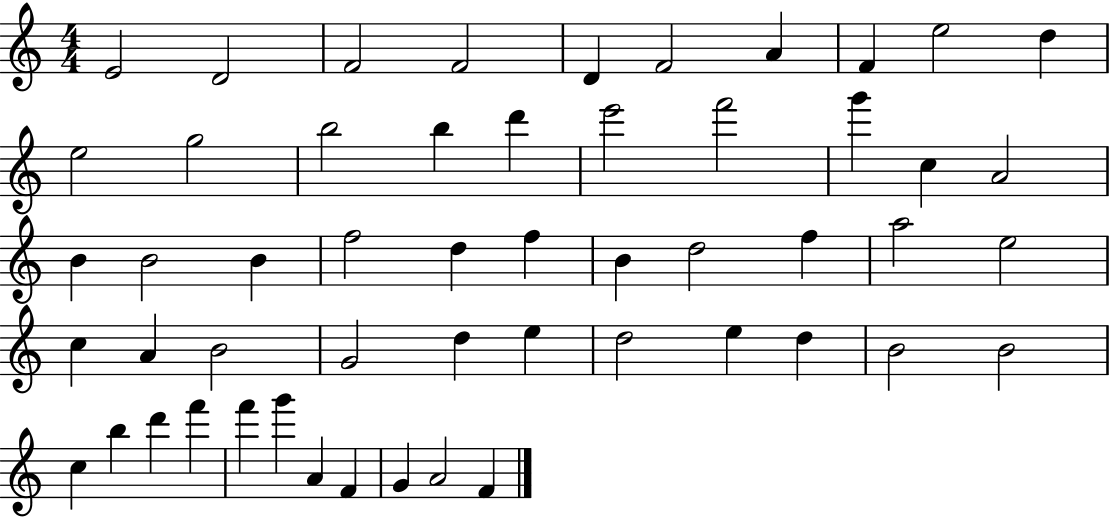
{
  \clef treble
  \numericTimeSignature
  \time 4/4
  \key c \major
  e'2 d'2 | f'2 f'2 | d'4 f'2 a'4 | f'4 e''2 d''4 | \break e''2 g''2 | b''2 b''4 d'''4 | e'''2 f'''2 | g'''4 c''4 a'2 | \break b'4 b'2 b'4 | f''2 d''4 f''4 | b'4 d''2 f''4 | a''2 e''2 | \break c''4 a'4 b'2 | g'2 d''4 e''4 | d''2 e''4 d''4 | b'2 b'2 | \break c''4 b''4 d'''4 f'''4 | f'''4 g'''4 a'4 f'4 | g'4 a'2 f'4 | \bar "|."
}